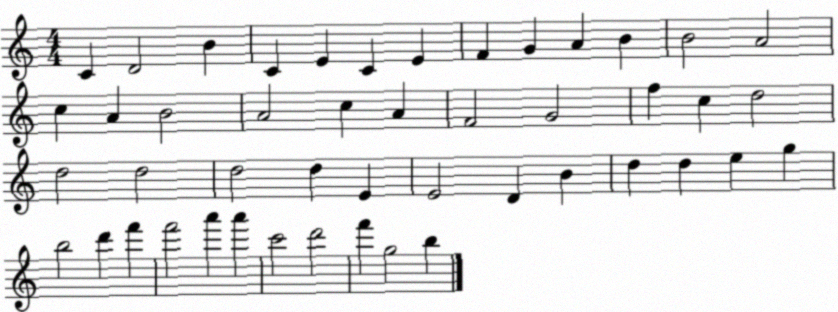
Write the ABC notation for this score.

X:1
T:
M:4/4
L:1/8
K:C
C2 D4 B2 | C2 E2 C2 E2 | F2 G2 A2 B2 | B4 A4 |
c2 A2 B4 | A4 c2 A2 | F4 G4 | f2 c2 d4 |
d4 d4 | d4 d2 E2 | E4 D2 B2 | d2 d2 e2 g2 |
b4 d'2 f'2 | f'4 a'2 a'2 | c'4 d'4 | f'2 g4 b2 |]